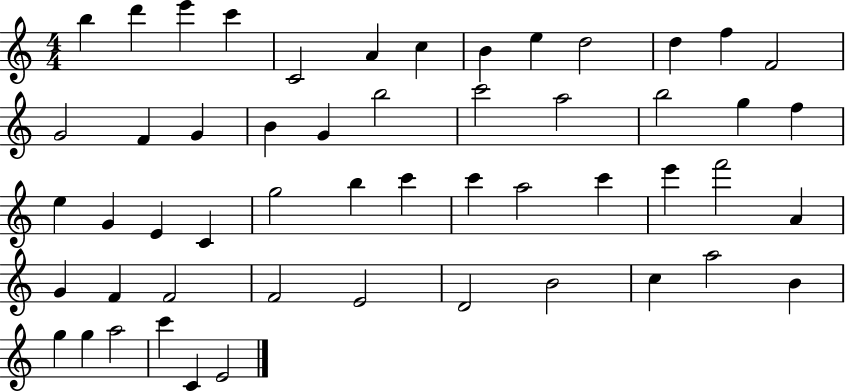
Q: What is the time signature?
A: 4/4